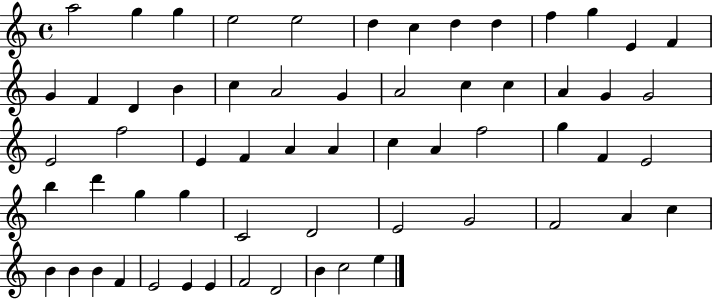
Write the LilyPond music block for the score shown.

{
  \clef treble
  \time 4/4
  \defaultTimeSignature
  \key c \major
  a''2 g''4 g''4 | e''2 e''2 | d''4 c''4 d''4 d''4 | f''4 g''4 e'4 f'4 | \break g'4 f'4 d'4 b'4 | c''4 a'2 g'4 | a'2 c''4 c''4 | a'4 g'4 g'2 | \break e'2 f''2 | e'4 f'4 a'4 a'4 | c''4 a'4 f''2 | g''4 f'4 e'2 | \break b''4 d'''4 g''4 g''4 | c'2 d'2 | e'2 g'2 | f'2 a'4 c''4 | \break b'4 b'4 b'4 f'4 | e'2 e'4 e'4 | f'2 d'2 | b'4 c''2 e''4 | \break \bar "|."
}